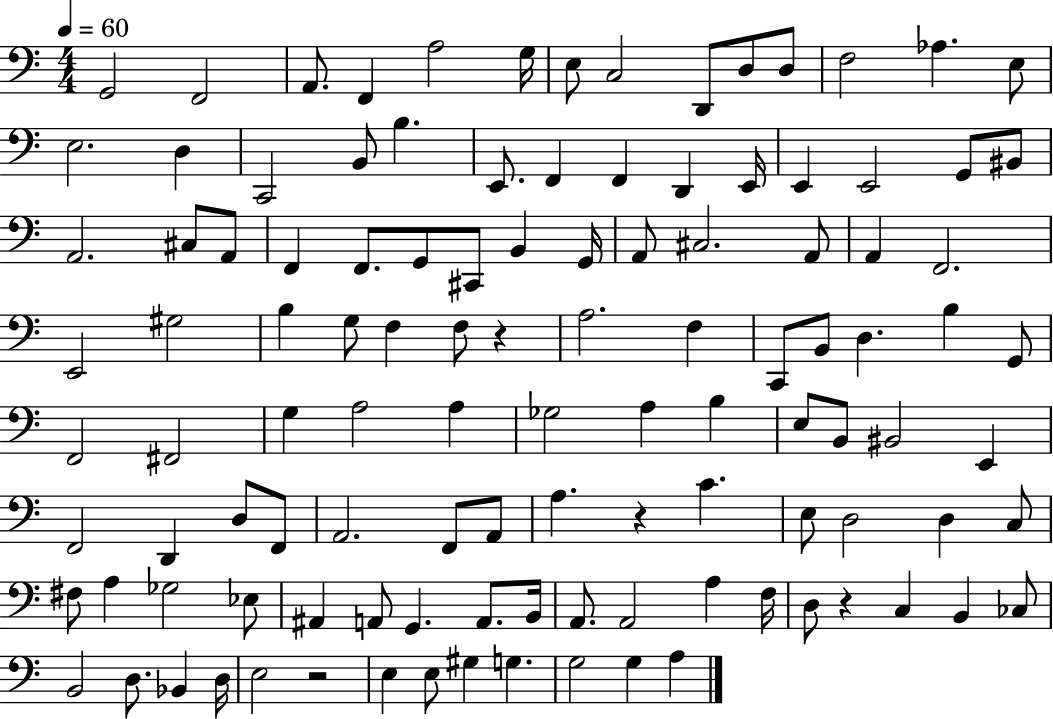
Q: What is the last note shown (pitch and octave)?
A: A3